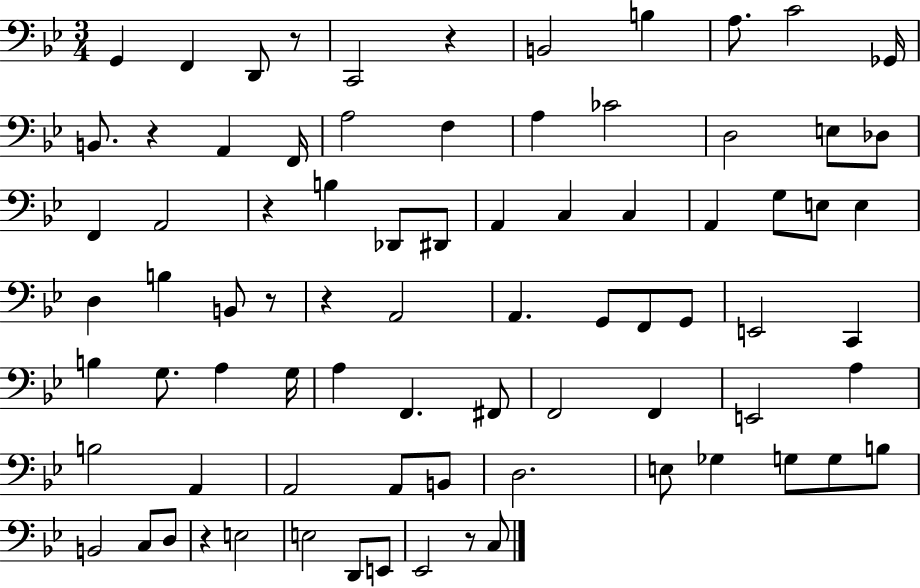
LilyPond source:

{
  \clef bass
  \numericTimeSignature
  \time 3/4
  \key bes \major
  g,4 f,4 d,8 r8 | c,2 r4 | b,2 b4 | a8. c'2 ges,16 | \break b,8. r4 a,4 f,16 | a2 f4 | a4 ces'2 | d2 e8 des8 | \break f,4 a,2 | r4 b4 des,8 dis,8 | a,4 c4 c4 | a,4 g8 e8 e4 | \break d4 b4 b,8 r8 | r4 a,2 | a,4. g,8 f,8 g,8 | e,2 c,4 | \break b4 g8. a4 g16 | a4 f,4. fis,8 | f,2 f,4 | e,2 a4 | \break b2 a,4 | a,2 a,8 b,8 | d2. | e8 ges4 g8 g8 b8 | \break b,2 c8 d8 | r4 e2 | e2 d,8 e,8 | ees,2 r8 c8 | \break \bar "|."
}